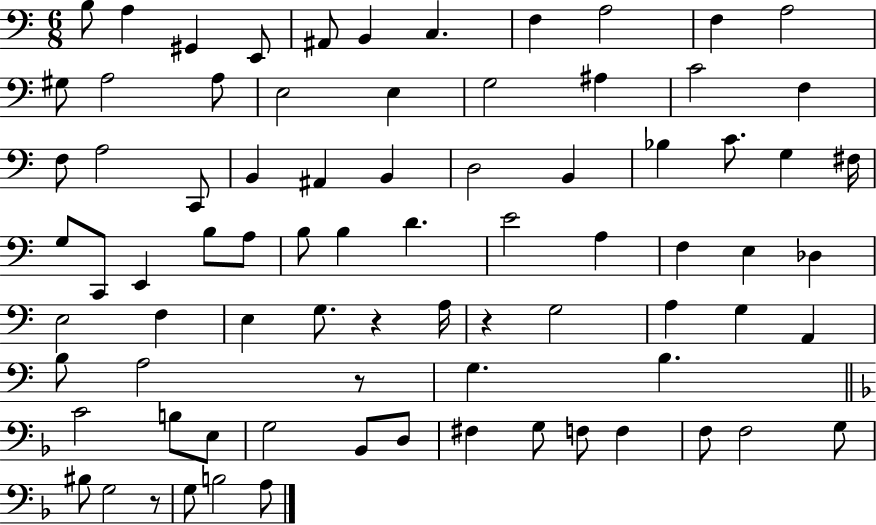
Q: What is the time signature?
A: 6/8